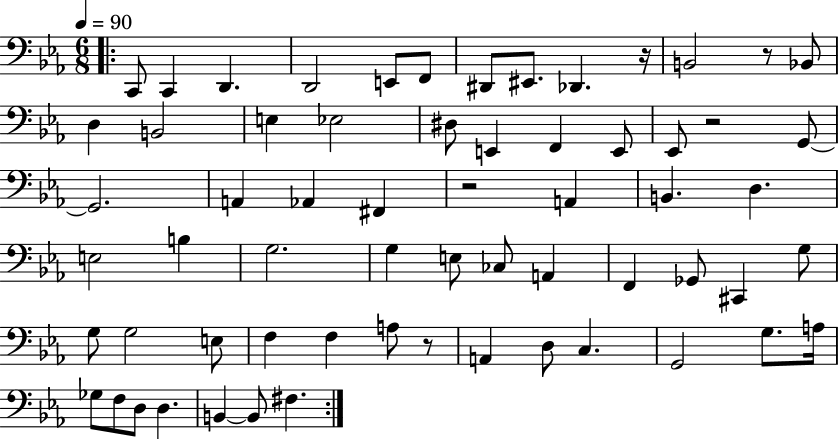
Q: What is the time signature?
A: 6/8